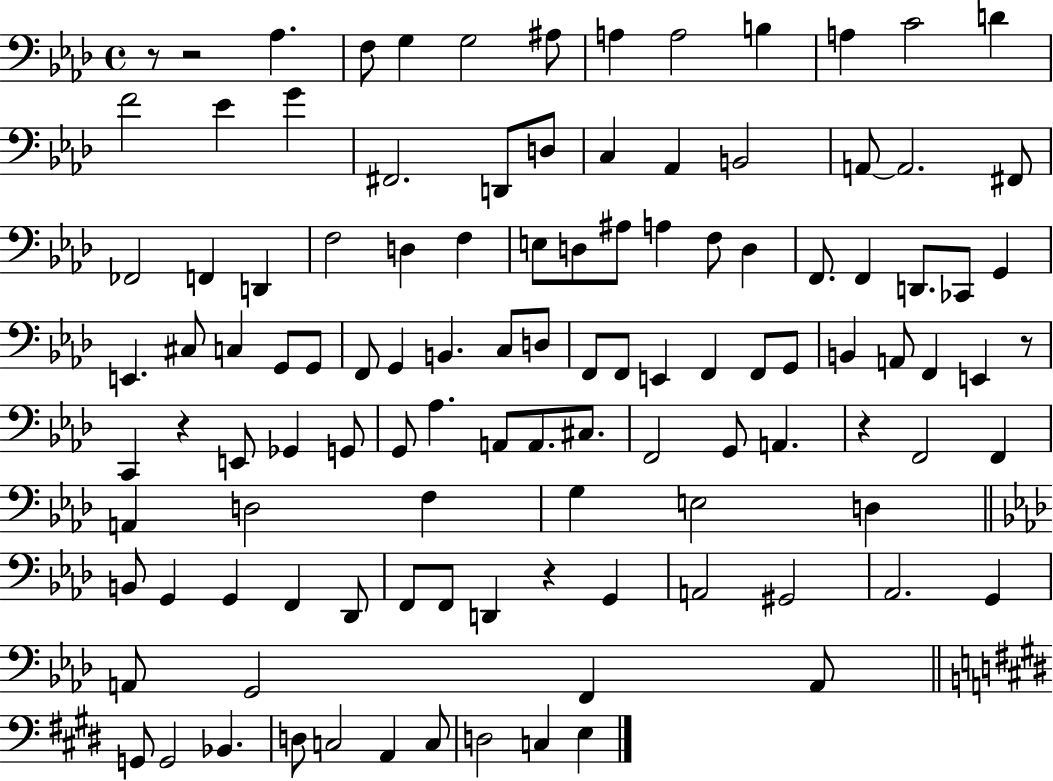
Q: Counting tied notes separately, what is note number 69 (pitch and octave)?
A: C#3